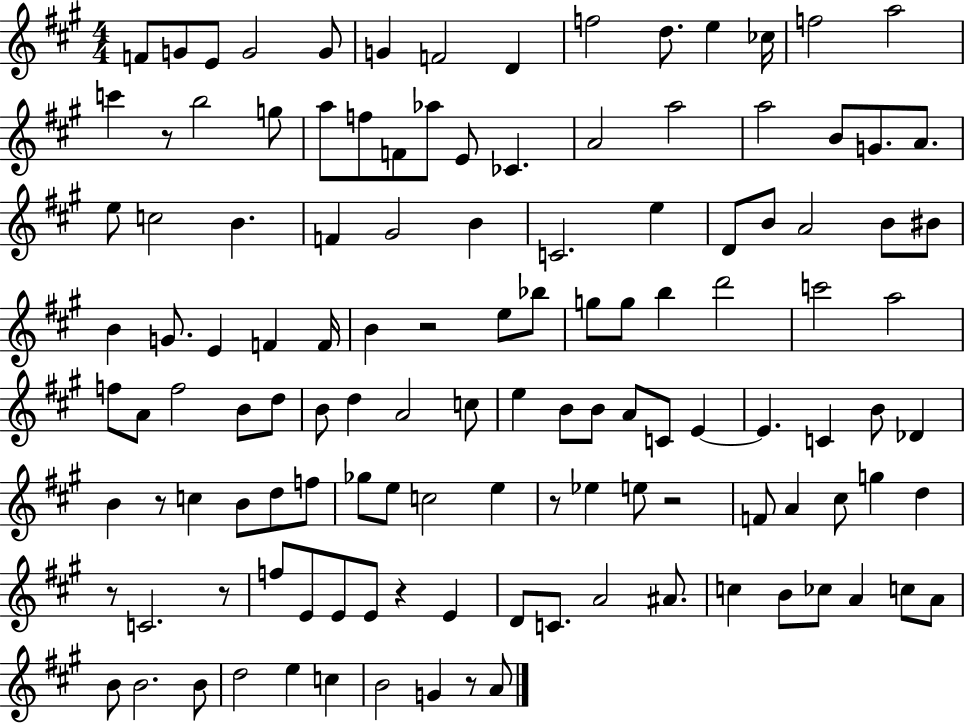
X:1
T:
M:4/4
L:1/8
K:A
=F =G E =G4 =G | =G2 =F4 D2 | =f4 d3/2 e2 _c/2 | =f4 a4 |
=c'2 z b4 =g | a =f =F _a E _C3 | A4 a4 | a4 B =G3/2 A3/2 |
e =c4 B3 | =F2 G4 B2 | =C6 e2 | D B A4 B ^B |
B2 =G3/2 E2 =F2 =F/2 | B2 z4 e _b | =g =g b2 d'4 | =c'4 a4 |
=f A =f4 B d | B d2 A4 =c | e2 B B A =C E2- | E3 =C2 B _D2 |
B2 z =c2 B d =f | _g e =c4 e2 | z _e2 =e z4 | =F A2 c =g2 d2 |
z =C6 z | =f E E E z2 E2 | D =C3/2 A4 ^A3/2 | =c2 B _c A2 =c A |
B B6 B | d4 e2 =c2 | B4 =G2 z A |]